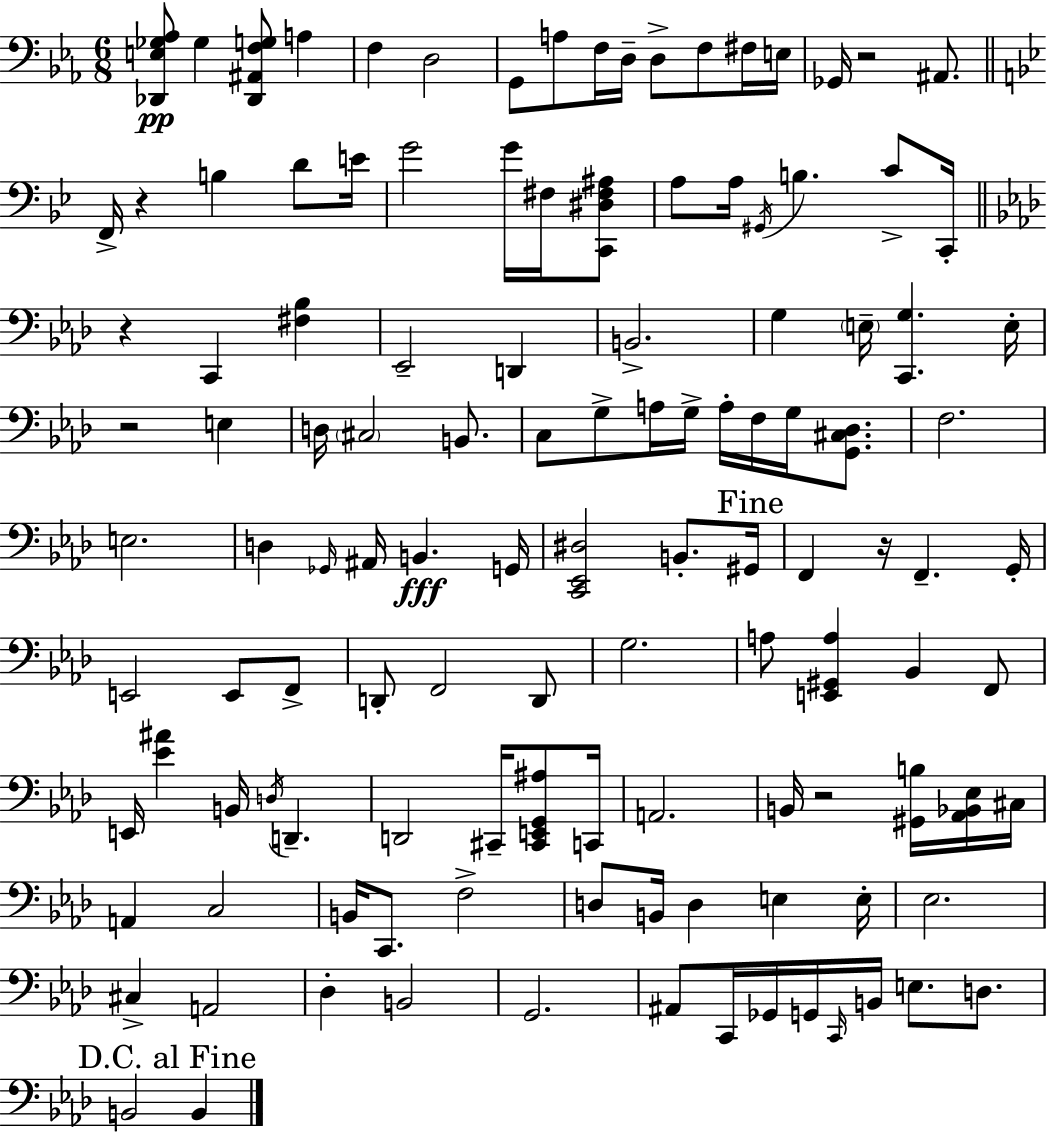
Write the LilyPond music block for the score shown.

{
  \clef bass
  \numericTimeSignature
  \time 6/8
  \key ees \major
  <des, e ges aes>8\pp ges4 <des, ais, f g>8 a4 | f4 d2 | g,8 a8 f16 d16-- d8-> f8 fis16 e16 | ges,16 r2 ais,8. | \break \bar "||" \break \key g \minor f,16-> r4 b4 d'8 e'16 | g'2 g'16 fis16 <c, dis fis ais>8 | a8 a16 \acciaccatura { gis,16 } b4. c'8-> c,16-. | \bar "||" \break \key f \minor r4 c,4 <fis bes>4 | ees,2-- d,4 | b,2.-> | g4 \parenthesize e16-- <c, g>4. e16-. | \break r2 e4 | d16 \parenthesize cis2 b,8. | c8 g8-> a16 g16-> a16-. f16 g16 <g, cis des>8. | f2. | \break e2. | d4 \grace { ges,16 } ais,16 b,4.\fff g,16 | <c, ees, dis>2 b,8.-. gis,16 | \once \override Score.RehearsalMark.break-visibility = #begin-of-line-invisible \once \override Score.RehearsalMark.self-alignment-X = #RIGHT \mark "Fine" f,4 r16 f,4.-- g,16-. | \break e,2 e,8 f,8-> | d,8-. f,2 d,8 | g2. | a8 <e, gis, a>4 bes,4 f,8 | \break e,16 <ees' ais'>4 b,16 \acciaccatura { d16 } d,4.-- | d,2 cis,16-- <cis, e, g, ais>8 c,16 | a,2. | b,16 r2 <gis, b>16 <aes, bes, ees>16 cis16 | \break a,4 c2 | b,16 c,8. f2-> | d8 b,16 d4 e4 e16-. | ees2. | \break cis4-> a,2 | des4-. b,2 | g,2. | ais,8 c,16 ges,16 g,16 \grace { c,16 } b,16 e8. d8. | \break b,2 b,4 | \once \override Score.RehearsalMark.break-visibility = #begin-of-line-invisible \once \override Score.RehearsalMark.self-alignment-X = #RIGHT \mark "D.C. al Fine" \bar "|."
}